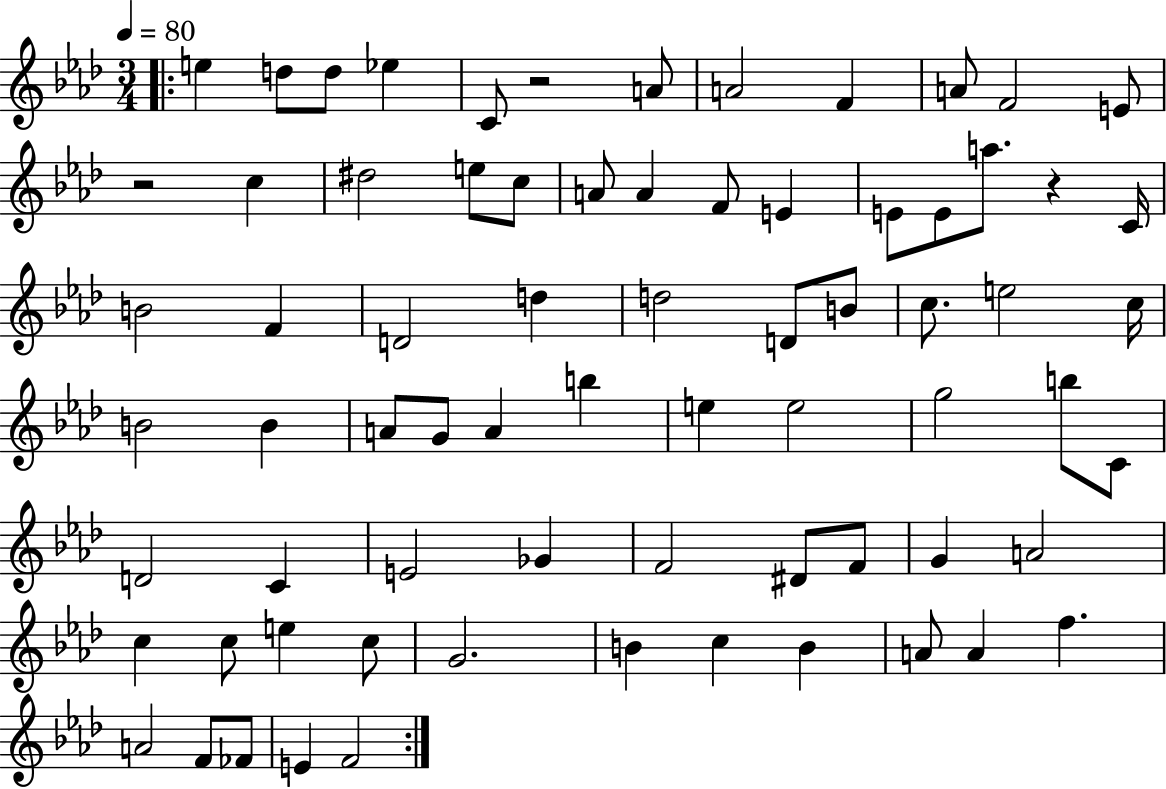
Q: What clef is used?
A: treble